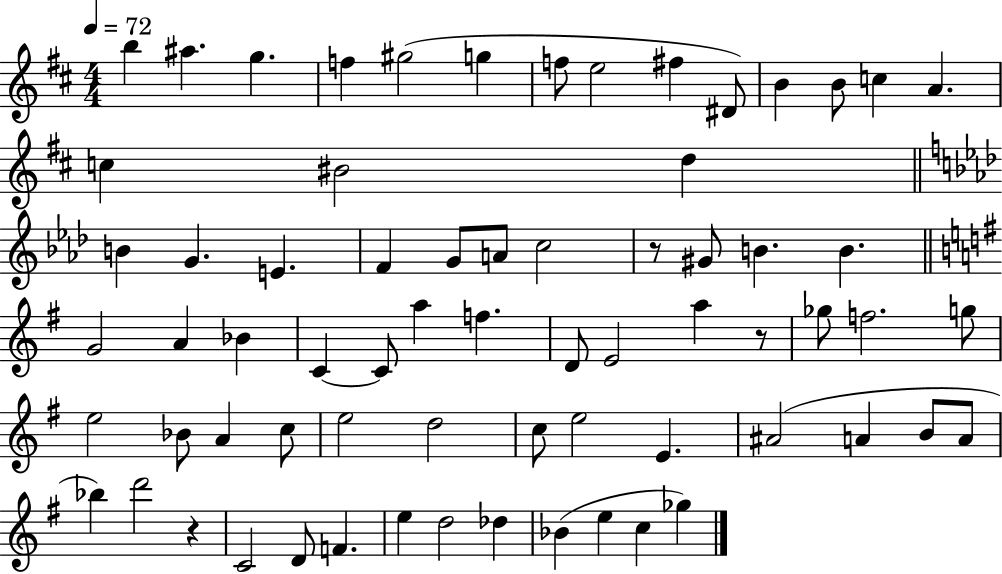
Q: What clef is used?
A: treble